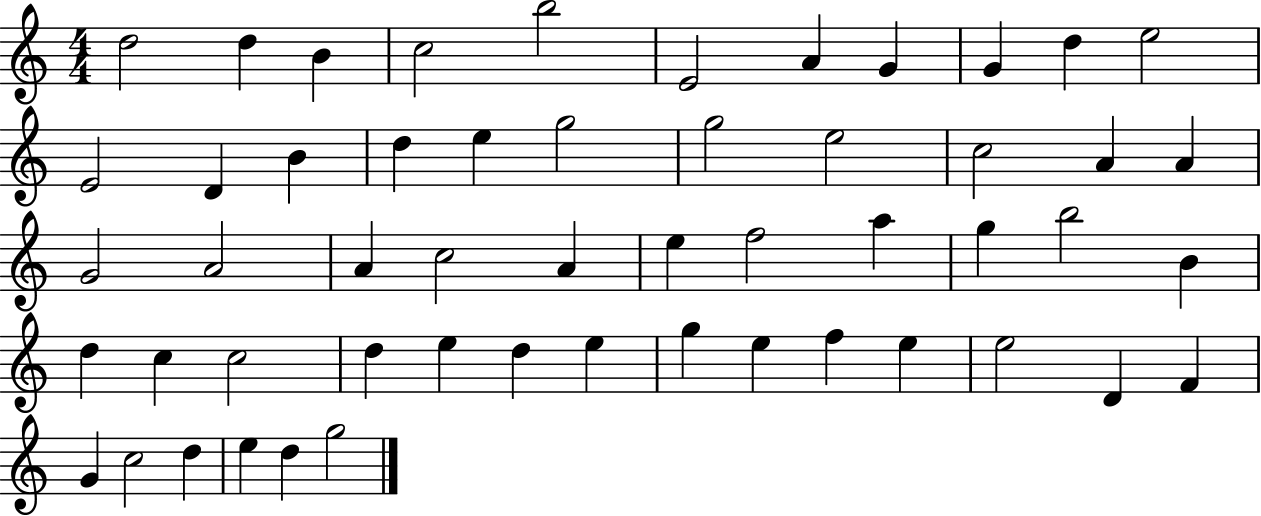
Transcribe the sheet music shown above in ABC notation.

X:1
T:
M:4/4
L:1/8
K:C
d4 d2 B2 | c4 b4 | E4 A2 G2 | G2 d2 e4 |
E4 D2 B2 | d2 e2 g4 | g4 e4 | c4 A2 A2 |
G4 A4 | A2 c4 A2 | e2 f4 a2 | g2 b4 B2 |
d2 c2 c4 | d2 e2 d2 e2 | g2 e2 f2 e2 | e4 D2 F2 |
G2 c4 d2 | e2 d2 g4 |]